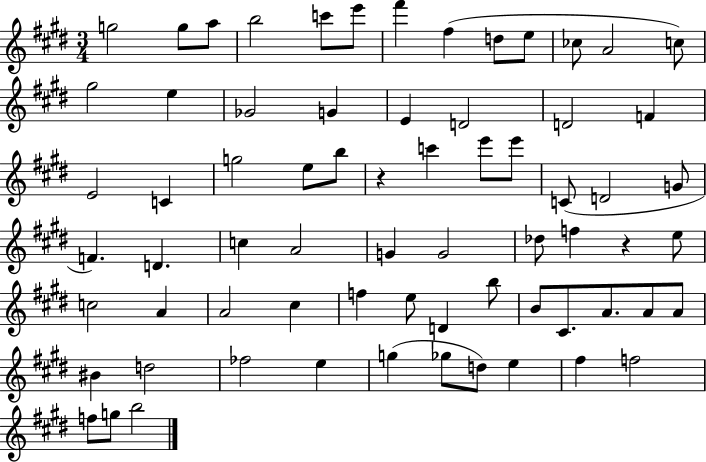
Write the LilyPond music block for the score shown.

{
  \clef treble
  \numericTimeSignature
  \time 3/4
  \key e \major
  g''2 g''8 a''8 | b''2 c'''8 e'''8 | fis'''4 fis''4( d''8 e''8 | ces''8 a'2 c''8) | \break gis''2 e''4 | ges'2 g'4 | e'4 d'2 | d'2 f'4 | \break e'2 c'4 | g''2 e''8 b''8 | r4 c'''4 e'''8 e'''8 | c'8( d'2 g'8 | \break f'4.) d'4. | c''4 a'2 | g'4 g'2 | des''8 f''4 r4 e''8 | \break c''2 a'4 | a'2 cis''4 | f''4 e''8 d'4 b''8 | b'8 cis'8. a'8. a'8 a'8 | \break bis'4 d''2 | fes''2 e''4 | g''4( ges''8 d''8) e''4 | fis''4 f''2 | \break f''8 g''8 b''2 | \bar "|."
}